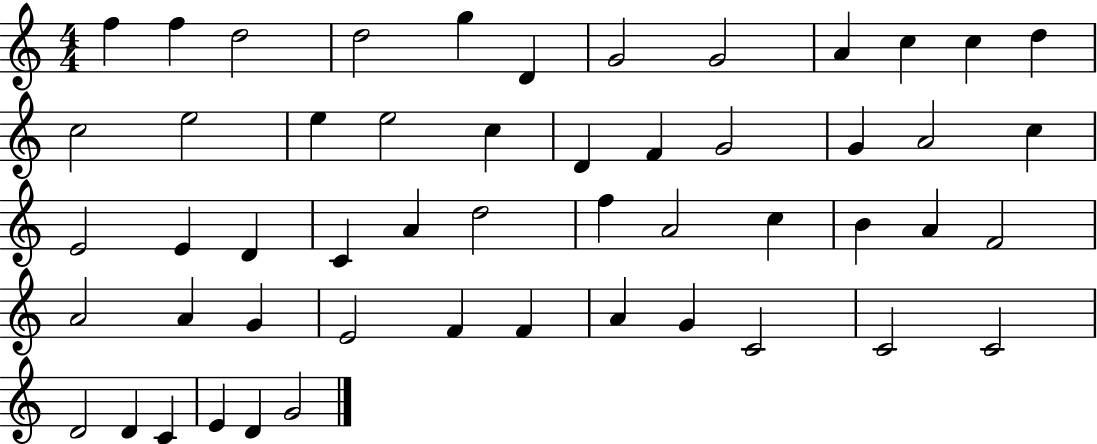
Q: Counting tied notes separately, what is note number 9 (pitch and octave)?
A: A4